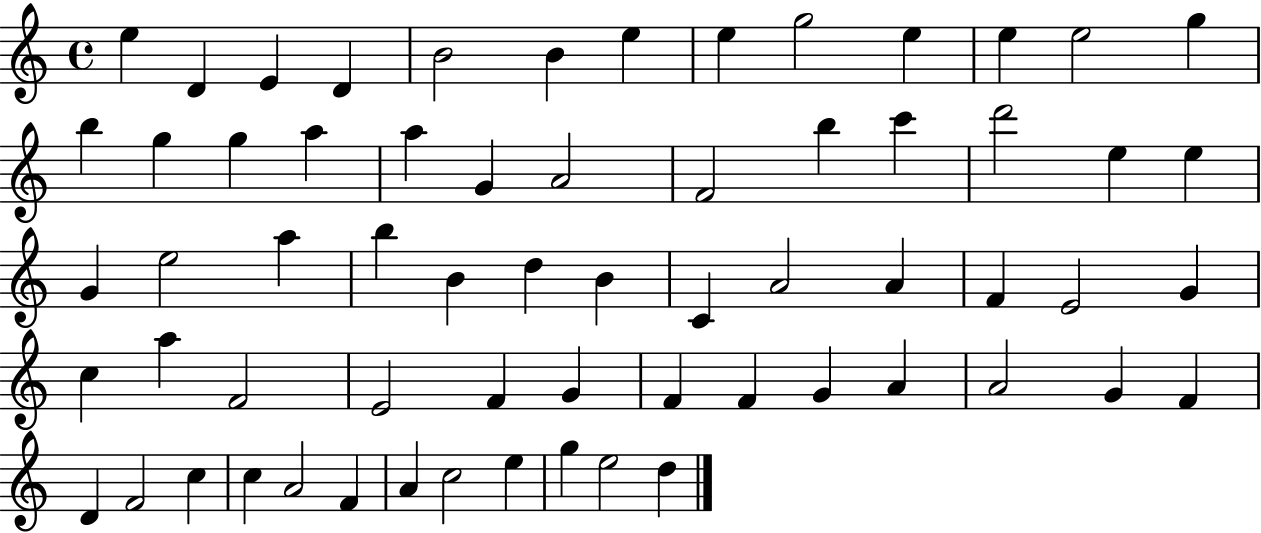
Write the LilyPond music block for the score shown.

{
  \clef treble
  \time 4/4
  \defaultTimeSignature
  \key c \major
  e''4 d'4 e'4 d'4 | b'2 b'4 e''4 | e''4 g''2 e''4 | e''4 e''2 g''4 | \break b''4 g''4 g''4 a''4 | a''4 g'4 a'2 | f'2 b''4 c'''4 | d'''2 e''4 e''4 | \break g'4 e''2 a''4 | b''4 b'4 d''4 b'4 | c'4 a'2 a'4 | f'4 e'2 g'4 | \break c''4 a''4 f'2 | e'2 f'4 g'4 | f'4 f'4 g'4 a'4 | a'2 g'4 f'4 | \break d'4 f'2 c''4 | c''4 a'2 f'4 | a'4 c''2 e''4 | g''4 e''2 d''4 | \break \bar "|."
}